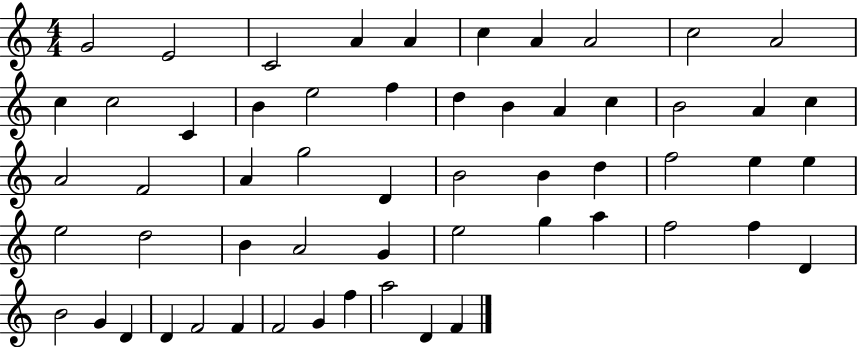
X:1
T:
M:4/4
L:1/8
K:C
G4 E4 | C4 A2 A2 | c2 A2 A4 | c4 A4 |
c2 c4 C2 | B2 e4 f2 | d2 B2 A2 c2 | B4 A2 c2 |
A4 F4 | A2 g4 D2 | B4 B2 d2 | f4 e2 e2 |
e4 d4 | B2 A4 G2 | e4 g2 a2 | f4 f2 D2 |
B4 G2 D2 | D2 F4 F2 | F4 G2 f2 | a4 D2 F2 |]